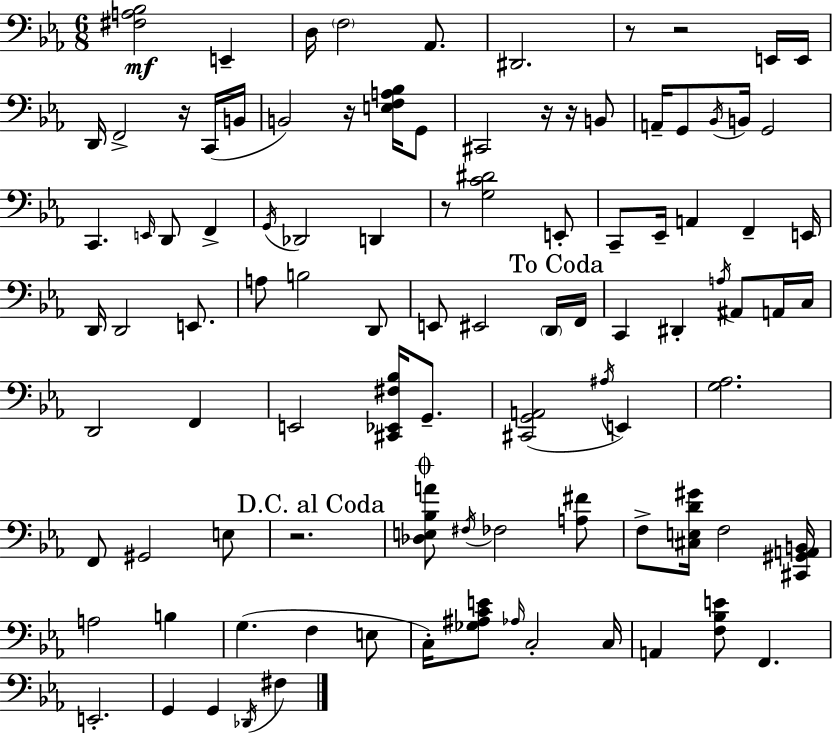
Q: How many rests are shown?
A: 8